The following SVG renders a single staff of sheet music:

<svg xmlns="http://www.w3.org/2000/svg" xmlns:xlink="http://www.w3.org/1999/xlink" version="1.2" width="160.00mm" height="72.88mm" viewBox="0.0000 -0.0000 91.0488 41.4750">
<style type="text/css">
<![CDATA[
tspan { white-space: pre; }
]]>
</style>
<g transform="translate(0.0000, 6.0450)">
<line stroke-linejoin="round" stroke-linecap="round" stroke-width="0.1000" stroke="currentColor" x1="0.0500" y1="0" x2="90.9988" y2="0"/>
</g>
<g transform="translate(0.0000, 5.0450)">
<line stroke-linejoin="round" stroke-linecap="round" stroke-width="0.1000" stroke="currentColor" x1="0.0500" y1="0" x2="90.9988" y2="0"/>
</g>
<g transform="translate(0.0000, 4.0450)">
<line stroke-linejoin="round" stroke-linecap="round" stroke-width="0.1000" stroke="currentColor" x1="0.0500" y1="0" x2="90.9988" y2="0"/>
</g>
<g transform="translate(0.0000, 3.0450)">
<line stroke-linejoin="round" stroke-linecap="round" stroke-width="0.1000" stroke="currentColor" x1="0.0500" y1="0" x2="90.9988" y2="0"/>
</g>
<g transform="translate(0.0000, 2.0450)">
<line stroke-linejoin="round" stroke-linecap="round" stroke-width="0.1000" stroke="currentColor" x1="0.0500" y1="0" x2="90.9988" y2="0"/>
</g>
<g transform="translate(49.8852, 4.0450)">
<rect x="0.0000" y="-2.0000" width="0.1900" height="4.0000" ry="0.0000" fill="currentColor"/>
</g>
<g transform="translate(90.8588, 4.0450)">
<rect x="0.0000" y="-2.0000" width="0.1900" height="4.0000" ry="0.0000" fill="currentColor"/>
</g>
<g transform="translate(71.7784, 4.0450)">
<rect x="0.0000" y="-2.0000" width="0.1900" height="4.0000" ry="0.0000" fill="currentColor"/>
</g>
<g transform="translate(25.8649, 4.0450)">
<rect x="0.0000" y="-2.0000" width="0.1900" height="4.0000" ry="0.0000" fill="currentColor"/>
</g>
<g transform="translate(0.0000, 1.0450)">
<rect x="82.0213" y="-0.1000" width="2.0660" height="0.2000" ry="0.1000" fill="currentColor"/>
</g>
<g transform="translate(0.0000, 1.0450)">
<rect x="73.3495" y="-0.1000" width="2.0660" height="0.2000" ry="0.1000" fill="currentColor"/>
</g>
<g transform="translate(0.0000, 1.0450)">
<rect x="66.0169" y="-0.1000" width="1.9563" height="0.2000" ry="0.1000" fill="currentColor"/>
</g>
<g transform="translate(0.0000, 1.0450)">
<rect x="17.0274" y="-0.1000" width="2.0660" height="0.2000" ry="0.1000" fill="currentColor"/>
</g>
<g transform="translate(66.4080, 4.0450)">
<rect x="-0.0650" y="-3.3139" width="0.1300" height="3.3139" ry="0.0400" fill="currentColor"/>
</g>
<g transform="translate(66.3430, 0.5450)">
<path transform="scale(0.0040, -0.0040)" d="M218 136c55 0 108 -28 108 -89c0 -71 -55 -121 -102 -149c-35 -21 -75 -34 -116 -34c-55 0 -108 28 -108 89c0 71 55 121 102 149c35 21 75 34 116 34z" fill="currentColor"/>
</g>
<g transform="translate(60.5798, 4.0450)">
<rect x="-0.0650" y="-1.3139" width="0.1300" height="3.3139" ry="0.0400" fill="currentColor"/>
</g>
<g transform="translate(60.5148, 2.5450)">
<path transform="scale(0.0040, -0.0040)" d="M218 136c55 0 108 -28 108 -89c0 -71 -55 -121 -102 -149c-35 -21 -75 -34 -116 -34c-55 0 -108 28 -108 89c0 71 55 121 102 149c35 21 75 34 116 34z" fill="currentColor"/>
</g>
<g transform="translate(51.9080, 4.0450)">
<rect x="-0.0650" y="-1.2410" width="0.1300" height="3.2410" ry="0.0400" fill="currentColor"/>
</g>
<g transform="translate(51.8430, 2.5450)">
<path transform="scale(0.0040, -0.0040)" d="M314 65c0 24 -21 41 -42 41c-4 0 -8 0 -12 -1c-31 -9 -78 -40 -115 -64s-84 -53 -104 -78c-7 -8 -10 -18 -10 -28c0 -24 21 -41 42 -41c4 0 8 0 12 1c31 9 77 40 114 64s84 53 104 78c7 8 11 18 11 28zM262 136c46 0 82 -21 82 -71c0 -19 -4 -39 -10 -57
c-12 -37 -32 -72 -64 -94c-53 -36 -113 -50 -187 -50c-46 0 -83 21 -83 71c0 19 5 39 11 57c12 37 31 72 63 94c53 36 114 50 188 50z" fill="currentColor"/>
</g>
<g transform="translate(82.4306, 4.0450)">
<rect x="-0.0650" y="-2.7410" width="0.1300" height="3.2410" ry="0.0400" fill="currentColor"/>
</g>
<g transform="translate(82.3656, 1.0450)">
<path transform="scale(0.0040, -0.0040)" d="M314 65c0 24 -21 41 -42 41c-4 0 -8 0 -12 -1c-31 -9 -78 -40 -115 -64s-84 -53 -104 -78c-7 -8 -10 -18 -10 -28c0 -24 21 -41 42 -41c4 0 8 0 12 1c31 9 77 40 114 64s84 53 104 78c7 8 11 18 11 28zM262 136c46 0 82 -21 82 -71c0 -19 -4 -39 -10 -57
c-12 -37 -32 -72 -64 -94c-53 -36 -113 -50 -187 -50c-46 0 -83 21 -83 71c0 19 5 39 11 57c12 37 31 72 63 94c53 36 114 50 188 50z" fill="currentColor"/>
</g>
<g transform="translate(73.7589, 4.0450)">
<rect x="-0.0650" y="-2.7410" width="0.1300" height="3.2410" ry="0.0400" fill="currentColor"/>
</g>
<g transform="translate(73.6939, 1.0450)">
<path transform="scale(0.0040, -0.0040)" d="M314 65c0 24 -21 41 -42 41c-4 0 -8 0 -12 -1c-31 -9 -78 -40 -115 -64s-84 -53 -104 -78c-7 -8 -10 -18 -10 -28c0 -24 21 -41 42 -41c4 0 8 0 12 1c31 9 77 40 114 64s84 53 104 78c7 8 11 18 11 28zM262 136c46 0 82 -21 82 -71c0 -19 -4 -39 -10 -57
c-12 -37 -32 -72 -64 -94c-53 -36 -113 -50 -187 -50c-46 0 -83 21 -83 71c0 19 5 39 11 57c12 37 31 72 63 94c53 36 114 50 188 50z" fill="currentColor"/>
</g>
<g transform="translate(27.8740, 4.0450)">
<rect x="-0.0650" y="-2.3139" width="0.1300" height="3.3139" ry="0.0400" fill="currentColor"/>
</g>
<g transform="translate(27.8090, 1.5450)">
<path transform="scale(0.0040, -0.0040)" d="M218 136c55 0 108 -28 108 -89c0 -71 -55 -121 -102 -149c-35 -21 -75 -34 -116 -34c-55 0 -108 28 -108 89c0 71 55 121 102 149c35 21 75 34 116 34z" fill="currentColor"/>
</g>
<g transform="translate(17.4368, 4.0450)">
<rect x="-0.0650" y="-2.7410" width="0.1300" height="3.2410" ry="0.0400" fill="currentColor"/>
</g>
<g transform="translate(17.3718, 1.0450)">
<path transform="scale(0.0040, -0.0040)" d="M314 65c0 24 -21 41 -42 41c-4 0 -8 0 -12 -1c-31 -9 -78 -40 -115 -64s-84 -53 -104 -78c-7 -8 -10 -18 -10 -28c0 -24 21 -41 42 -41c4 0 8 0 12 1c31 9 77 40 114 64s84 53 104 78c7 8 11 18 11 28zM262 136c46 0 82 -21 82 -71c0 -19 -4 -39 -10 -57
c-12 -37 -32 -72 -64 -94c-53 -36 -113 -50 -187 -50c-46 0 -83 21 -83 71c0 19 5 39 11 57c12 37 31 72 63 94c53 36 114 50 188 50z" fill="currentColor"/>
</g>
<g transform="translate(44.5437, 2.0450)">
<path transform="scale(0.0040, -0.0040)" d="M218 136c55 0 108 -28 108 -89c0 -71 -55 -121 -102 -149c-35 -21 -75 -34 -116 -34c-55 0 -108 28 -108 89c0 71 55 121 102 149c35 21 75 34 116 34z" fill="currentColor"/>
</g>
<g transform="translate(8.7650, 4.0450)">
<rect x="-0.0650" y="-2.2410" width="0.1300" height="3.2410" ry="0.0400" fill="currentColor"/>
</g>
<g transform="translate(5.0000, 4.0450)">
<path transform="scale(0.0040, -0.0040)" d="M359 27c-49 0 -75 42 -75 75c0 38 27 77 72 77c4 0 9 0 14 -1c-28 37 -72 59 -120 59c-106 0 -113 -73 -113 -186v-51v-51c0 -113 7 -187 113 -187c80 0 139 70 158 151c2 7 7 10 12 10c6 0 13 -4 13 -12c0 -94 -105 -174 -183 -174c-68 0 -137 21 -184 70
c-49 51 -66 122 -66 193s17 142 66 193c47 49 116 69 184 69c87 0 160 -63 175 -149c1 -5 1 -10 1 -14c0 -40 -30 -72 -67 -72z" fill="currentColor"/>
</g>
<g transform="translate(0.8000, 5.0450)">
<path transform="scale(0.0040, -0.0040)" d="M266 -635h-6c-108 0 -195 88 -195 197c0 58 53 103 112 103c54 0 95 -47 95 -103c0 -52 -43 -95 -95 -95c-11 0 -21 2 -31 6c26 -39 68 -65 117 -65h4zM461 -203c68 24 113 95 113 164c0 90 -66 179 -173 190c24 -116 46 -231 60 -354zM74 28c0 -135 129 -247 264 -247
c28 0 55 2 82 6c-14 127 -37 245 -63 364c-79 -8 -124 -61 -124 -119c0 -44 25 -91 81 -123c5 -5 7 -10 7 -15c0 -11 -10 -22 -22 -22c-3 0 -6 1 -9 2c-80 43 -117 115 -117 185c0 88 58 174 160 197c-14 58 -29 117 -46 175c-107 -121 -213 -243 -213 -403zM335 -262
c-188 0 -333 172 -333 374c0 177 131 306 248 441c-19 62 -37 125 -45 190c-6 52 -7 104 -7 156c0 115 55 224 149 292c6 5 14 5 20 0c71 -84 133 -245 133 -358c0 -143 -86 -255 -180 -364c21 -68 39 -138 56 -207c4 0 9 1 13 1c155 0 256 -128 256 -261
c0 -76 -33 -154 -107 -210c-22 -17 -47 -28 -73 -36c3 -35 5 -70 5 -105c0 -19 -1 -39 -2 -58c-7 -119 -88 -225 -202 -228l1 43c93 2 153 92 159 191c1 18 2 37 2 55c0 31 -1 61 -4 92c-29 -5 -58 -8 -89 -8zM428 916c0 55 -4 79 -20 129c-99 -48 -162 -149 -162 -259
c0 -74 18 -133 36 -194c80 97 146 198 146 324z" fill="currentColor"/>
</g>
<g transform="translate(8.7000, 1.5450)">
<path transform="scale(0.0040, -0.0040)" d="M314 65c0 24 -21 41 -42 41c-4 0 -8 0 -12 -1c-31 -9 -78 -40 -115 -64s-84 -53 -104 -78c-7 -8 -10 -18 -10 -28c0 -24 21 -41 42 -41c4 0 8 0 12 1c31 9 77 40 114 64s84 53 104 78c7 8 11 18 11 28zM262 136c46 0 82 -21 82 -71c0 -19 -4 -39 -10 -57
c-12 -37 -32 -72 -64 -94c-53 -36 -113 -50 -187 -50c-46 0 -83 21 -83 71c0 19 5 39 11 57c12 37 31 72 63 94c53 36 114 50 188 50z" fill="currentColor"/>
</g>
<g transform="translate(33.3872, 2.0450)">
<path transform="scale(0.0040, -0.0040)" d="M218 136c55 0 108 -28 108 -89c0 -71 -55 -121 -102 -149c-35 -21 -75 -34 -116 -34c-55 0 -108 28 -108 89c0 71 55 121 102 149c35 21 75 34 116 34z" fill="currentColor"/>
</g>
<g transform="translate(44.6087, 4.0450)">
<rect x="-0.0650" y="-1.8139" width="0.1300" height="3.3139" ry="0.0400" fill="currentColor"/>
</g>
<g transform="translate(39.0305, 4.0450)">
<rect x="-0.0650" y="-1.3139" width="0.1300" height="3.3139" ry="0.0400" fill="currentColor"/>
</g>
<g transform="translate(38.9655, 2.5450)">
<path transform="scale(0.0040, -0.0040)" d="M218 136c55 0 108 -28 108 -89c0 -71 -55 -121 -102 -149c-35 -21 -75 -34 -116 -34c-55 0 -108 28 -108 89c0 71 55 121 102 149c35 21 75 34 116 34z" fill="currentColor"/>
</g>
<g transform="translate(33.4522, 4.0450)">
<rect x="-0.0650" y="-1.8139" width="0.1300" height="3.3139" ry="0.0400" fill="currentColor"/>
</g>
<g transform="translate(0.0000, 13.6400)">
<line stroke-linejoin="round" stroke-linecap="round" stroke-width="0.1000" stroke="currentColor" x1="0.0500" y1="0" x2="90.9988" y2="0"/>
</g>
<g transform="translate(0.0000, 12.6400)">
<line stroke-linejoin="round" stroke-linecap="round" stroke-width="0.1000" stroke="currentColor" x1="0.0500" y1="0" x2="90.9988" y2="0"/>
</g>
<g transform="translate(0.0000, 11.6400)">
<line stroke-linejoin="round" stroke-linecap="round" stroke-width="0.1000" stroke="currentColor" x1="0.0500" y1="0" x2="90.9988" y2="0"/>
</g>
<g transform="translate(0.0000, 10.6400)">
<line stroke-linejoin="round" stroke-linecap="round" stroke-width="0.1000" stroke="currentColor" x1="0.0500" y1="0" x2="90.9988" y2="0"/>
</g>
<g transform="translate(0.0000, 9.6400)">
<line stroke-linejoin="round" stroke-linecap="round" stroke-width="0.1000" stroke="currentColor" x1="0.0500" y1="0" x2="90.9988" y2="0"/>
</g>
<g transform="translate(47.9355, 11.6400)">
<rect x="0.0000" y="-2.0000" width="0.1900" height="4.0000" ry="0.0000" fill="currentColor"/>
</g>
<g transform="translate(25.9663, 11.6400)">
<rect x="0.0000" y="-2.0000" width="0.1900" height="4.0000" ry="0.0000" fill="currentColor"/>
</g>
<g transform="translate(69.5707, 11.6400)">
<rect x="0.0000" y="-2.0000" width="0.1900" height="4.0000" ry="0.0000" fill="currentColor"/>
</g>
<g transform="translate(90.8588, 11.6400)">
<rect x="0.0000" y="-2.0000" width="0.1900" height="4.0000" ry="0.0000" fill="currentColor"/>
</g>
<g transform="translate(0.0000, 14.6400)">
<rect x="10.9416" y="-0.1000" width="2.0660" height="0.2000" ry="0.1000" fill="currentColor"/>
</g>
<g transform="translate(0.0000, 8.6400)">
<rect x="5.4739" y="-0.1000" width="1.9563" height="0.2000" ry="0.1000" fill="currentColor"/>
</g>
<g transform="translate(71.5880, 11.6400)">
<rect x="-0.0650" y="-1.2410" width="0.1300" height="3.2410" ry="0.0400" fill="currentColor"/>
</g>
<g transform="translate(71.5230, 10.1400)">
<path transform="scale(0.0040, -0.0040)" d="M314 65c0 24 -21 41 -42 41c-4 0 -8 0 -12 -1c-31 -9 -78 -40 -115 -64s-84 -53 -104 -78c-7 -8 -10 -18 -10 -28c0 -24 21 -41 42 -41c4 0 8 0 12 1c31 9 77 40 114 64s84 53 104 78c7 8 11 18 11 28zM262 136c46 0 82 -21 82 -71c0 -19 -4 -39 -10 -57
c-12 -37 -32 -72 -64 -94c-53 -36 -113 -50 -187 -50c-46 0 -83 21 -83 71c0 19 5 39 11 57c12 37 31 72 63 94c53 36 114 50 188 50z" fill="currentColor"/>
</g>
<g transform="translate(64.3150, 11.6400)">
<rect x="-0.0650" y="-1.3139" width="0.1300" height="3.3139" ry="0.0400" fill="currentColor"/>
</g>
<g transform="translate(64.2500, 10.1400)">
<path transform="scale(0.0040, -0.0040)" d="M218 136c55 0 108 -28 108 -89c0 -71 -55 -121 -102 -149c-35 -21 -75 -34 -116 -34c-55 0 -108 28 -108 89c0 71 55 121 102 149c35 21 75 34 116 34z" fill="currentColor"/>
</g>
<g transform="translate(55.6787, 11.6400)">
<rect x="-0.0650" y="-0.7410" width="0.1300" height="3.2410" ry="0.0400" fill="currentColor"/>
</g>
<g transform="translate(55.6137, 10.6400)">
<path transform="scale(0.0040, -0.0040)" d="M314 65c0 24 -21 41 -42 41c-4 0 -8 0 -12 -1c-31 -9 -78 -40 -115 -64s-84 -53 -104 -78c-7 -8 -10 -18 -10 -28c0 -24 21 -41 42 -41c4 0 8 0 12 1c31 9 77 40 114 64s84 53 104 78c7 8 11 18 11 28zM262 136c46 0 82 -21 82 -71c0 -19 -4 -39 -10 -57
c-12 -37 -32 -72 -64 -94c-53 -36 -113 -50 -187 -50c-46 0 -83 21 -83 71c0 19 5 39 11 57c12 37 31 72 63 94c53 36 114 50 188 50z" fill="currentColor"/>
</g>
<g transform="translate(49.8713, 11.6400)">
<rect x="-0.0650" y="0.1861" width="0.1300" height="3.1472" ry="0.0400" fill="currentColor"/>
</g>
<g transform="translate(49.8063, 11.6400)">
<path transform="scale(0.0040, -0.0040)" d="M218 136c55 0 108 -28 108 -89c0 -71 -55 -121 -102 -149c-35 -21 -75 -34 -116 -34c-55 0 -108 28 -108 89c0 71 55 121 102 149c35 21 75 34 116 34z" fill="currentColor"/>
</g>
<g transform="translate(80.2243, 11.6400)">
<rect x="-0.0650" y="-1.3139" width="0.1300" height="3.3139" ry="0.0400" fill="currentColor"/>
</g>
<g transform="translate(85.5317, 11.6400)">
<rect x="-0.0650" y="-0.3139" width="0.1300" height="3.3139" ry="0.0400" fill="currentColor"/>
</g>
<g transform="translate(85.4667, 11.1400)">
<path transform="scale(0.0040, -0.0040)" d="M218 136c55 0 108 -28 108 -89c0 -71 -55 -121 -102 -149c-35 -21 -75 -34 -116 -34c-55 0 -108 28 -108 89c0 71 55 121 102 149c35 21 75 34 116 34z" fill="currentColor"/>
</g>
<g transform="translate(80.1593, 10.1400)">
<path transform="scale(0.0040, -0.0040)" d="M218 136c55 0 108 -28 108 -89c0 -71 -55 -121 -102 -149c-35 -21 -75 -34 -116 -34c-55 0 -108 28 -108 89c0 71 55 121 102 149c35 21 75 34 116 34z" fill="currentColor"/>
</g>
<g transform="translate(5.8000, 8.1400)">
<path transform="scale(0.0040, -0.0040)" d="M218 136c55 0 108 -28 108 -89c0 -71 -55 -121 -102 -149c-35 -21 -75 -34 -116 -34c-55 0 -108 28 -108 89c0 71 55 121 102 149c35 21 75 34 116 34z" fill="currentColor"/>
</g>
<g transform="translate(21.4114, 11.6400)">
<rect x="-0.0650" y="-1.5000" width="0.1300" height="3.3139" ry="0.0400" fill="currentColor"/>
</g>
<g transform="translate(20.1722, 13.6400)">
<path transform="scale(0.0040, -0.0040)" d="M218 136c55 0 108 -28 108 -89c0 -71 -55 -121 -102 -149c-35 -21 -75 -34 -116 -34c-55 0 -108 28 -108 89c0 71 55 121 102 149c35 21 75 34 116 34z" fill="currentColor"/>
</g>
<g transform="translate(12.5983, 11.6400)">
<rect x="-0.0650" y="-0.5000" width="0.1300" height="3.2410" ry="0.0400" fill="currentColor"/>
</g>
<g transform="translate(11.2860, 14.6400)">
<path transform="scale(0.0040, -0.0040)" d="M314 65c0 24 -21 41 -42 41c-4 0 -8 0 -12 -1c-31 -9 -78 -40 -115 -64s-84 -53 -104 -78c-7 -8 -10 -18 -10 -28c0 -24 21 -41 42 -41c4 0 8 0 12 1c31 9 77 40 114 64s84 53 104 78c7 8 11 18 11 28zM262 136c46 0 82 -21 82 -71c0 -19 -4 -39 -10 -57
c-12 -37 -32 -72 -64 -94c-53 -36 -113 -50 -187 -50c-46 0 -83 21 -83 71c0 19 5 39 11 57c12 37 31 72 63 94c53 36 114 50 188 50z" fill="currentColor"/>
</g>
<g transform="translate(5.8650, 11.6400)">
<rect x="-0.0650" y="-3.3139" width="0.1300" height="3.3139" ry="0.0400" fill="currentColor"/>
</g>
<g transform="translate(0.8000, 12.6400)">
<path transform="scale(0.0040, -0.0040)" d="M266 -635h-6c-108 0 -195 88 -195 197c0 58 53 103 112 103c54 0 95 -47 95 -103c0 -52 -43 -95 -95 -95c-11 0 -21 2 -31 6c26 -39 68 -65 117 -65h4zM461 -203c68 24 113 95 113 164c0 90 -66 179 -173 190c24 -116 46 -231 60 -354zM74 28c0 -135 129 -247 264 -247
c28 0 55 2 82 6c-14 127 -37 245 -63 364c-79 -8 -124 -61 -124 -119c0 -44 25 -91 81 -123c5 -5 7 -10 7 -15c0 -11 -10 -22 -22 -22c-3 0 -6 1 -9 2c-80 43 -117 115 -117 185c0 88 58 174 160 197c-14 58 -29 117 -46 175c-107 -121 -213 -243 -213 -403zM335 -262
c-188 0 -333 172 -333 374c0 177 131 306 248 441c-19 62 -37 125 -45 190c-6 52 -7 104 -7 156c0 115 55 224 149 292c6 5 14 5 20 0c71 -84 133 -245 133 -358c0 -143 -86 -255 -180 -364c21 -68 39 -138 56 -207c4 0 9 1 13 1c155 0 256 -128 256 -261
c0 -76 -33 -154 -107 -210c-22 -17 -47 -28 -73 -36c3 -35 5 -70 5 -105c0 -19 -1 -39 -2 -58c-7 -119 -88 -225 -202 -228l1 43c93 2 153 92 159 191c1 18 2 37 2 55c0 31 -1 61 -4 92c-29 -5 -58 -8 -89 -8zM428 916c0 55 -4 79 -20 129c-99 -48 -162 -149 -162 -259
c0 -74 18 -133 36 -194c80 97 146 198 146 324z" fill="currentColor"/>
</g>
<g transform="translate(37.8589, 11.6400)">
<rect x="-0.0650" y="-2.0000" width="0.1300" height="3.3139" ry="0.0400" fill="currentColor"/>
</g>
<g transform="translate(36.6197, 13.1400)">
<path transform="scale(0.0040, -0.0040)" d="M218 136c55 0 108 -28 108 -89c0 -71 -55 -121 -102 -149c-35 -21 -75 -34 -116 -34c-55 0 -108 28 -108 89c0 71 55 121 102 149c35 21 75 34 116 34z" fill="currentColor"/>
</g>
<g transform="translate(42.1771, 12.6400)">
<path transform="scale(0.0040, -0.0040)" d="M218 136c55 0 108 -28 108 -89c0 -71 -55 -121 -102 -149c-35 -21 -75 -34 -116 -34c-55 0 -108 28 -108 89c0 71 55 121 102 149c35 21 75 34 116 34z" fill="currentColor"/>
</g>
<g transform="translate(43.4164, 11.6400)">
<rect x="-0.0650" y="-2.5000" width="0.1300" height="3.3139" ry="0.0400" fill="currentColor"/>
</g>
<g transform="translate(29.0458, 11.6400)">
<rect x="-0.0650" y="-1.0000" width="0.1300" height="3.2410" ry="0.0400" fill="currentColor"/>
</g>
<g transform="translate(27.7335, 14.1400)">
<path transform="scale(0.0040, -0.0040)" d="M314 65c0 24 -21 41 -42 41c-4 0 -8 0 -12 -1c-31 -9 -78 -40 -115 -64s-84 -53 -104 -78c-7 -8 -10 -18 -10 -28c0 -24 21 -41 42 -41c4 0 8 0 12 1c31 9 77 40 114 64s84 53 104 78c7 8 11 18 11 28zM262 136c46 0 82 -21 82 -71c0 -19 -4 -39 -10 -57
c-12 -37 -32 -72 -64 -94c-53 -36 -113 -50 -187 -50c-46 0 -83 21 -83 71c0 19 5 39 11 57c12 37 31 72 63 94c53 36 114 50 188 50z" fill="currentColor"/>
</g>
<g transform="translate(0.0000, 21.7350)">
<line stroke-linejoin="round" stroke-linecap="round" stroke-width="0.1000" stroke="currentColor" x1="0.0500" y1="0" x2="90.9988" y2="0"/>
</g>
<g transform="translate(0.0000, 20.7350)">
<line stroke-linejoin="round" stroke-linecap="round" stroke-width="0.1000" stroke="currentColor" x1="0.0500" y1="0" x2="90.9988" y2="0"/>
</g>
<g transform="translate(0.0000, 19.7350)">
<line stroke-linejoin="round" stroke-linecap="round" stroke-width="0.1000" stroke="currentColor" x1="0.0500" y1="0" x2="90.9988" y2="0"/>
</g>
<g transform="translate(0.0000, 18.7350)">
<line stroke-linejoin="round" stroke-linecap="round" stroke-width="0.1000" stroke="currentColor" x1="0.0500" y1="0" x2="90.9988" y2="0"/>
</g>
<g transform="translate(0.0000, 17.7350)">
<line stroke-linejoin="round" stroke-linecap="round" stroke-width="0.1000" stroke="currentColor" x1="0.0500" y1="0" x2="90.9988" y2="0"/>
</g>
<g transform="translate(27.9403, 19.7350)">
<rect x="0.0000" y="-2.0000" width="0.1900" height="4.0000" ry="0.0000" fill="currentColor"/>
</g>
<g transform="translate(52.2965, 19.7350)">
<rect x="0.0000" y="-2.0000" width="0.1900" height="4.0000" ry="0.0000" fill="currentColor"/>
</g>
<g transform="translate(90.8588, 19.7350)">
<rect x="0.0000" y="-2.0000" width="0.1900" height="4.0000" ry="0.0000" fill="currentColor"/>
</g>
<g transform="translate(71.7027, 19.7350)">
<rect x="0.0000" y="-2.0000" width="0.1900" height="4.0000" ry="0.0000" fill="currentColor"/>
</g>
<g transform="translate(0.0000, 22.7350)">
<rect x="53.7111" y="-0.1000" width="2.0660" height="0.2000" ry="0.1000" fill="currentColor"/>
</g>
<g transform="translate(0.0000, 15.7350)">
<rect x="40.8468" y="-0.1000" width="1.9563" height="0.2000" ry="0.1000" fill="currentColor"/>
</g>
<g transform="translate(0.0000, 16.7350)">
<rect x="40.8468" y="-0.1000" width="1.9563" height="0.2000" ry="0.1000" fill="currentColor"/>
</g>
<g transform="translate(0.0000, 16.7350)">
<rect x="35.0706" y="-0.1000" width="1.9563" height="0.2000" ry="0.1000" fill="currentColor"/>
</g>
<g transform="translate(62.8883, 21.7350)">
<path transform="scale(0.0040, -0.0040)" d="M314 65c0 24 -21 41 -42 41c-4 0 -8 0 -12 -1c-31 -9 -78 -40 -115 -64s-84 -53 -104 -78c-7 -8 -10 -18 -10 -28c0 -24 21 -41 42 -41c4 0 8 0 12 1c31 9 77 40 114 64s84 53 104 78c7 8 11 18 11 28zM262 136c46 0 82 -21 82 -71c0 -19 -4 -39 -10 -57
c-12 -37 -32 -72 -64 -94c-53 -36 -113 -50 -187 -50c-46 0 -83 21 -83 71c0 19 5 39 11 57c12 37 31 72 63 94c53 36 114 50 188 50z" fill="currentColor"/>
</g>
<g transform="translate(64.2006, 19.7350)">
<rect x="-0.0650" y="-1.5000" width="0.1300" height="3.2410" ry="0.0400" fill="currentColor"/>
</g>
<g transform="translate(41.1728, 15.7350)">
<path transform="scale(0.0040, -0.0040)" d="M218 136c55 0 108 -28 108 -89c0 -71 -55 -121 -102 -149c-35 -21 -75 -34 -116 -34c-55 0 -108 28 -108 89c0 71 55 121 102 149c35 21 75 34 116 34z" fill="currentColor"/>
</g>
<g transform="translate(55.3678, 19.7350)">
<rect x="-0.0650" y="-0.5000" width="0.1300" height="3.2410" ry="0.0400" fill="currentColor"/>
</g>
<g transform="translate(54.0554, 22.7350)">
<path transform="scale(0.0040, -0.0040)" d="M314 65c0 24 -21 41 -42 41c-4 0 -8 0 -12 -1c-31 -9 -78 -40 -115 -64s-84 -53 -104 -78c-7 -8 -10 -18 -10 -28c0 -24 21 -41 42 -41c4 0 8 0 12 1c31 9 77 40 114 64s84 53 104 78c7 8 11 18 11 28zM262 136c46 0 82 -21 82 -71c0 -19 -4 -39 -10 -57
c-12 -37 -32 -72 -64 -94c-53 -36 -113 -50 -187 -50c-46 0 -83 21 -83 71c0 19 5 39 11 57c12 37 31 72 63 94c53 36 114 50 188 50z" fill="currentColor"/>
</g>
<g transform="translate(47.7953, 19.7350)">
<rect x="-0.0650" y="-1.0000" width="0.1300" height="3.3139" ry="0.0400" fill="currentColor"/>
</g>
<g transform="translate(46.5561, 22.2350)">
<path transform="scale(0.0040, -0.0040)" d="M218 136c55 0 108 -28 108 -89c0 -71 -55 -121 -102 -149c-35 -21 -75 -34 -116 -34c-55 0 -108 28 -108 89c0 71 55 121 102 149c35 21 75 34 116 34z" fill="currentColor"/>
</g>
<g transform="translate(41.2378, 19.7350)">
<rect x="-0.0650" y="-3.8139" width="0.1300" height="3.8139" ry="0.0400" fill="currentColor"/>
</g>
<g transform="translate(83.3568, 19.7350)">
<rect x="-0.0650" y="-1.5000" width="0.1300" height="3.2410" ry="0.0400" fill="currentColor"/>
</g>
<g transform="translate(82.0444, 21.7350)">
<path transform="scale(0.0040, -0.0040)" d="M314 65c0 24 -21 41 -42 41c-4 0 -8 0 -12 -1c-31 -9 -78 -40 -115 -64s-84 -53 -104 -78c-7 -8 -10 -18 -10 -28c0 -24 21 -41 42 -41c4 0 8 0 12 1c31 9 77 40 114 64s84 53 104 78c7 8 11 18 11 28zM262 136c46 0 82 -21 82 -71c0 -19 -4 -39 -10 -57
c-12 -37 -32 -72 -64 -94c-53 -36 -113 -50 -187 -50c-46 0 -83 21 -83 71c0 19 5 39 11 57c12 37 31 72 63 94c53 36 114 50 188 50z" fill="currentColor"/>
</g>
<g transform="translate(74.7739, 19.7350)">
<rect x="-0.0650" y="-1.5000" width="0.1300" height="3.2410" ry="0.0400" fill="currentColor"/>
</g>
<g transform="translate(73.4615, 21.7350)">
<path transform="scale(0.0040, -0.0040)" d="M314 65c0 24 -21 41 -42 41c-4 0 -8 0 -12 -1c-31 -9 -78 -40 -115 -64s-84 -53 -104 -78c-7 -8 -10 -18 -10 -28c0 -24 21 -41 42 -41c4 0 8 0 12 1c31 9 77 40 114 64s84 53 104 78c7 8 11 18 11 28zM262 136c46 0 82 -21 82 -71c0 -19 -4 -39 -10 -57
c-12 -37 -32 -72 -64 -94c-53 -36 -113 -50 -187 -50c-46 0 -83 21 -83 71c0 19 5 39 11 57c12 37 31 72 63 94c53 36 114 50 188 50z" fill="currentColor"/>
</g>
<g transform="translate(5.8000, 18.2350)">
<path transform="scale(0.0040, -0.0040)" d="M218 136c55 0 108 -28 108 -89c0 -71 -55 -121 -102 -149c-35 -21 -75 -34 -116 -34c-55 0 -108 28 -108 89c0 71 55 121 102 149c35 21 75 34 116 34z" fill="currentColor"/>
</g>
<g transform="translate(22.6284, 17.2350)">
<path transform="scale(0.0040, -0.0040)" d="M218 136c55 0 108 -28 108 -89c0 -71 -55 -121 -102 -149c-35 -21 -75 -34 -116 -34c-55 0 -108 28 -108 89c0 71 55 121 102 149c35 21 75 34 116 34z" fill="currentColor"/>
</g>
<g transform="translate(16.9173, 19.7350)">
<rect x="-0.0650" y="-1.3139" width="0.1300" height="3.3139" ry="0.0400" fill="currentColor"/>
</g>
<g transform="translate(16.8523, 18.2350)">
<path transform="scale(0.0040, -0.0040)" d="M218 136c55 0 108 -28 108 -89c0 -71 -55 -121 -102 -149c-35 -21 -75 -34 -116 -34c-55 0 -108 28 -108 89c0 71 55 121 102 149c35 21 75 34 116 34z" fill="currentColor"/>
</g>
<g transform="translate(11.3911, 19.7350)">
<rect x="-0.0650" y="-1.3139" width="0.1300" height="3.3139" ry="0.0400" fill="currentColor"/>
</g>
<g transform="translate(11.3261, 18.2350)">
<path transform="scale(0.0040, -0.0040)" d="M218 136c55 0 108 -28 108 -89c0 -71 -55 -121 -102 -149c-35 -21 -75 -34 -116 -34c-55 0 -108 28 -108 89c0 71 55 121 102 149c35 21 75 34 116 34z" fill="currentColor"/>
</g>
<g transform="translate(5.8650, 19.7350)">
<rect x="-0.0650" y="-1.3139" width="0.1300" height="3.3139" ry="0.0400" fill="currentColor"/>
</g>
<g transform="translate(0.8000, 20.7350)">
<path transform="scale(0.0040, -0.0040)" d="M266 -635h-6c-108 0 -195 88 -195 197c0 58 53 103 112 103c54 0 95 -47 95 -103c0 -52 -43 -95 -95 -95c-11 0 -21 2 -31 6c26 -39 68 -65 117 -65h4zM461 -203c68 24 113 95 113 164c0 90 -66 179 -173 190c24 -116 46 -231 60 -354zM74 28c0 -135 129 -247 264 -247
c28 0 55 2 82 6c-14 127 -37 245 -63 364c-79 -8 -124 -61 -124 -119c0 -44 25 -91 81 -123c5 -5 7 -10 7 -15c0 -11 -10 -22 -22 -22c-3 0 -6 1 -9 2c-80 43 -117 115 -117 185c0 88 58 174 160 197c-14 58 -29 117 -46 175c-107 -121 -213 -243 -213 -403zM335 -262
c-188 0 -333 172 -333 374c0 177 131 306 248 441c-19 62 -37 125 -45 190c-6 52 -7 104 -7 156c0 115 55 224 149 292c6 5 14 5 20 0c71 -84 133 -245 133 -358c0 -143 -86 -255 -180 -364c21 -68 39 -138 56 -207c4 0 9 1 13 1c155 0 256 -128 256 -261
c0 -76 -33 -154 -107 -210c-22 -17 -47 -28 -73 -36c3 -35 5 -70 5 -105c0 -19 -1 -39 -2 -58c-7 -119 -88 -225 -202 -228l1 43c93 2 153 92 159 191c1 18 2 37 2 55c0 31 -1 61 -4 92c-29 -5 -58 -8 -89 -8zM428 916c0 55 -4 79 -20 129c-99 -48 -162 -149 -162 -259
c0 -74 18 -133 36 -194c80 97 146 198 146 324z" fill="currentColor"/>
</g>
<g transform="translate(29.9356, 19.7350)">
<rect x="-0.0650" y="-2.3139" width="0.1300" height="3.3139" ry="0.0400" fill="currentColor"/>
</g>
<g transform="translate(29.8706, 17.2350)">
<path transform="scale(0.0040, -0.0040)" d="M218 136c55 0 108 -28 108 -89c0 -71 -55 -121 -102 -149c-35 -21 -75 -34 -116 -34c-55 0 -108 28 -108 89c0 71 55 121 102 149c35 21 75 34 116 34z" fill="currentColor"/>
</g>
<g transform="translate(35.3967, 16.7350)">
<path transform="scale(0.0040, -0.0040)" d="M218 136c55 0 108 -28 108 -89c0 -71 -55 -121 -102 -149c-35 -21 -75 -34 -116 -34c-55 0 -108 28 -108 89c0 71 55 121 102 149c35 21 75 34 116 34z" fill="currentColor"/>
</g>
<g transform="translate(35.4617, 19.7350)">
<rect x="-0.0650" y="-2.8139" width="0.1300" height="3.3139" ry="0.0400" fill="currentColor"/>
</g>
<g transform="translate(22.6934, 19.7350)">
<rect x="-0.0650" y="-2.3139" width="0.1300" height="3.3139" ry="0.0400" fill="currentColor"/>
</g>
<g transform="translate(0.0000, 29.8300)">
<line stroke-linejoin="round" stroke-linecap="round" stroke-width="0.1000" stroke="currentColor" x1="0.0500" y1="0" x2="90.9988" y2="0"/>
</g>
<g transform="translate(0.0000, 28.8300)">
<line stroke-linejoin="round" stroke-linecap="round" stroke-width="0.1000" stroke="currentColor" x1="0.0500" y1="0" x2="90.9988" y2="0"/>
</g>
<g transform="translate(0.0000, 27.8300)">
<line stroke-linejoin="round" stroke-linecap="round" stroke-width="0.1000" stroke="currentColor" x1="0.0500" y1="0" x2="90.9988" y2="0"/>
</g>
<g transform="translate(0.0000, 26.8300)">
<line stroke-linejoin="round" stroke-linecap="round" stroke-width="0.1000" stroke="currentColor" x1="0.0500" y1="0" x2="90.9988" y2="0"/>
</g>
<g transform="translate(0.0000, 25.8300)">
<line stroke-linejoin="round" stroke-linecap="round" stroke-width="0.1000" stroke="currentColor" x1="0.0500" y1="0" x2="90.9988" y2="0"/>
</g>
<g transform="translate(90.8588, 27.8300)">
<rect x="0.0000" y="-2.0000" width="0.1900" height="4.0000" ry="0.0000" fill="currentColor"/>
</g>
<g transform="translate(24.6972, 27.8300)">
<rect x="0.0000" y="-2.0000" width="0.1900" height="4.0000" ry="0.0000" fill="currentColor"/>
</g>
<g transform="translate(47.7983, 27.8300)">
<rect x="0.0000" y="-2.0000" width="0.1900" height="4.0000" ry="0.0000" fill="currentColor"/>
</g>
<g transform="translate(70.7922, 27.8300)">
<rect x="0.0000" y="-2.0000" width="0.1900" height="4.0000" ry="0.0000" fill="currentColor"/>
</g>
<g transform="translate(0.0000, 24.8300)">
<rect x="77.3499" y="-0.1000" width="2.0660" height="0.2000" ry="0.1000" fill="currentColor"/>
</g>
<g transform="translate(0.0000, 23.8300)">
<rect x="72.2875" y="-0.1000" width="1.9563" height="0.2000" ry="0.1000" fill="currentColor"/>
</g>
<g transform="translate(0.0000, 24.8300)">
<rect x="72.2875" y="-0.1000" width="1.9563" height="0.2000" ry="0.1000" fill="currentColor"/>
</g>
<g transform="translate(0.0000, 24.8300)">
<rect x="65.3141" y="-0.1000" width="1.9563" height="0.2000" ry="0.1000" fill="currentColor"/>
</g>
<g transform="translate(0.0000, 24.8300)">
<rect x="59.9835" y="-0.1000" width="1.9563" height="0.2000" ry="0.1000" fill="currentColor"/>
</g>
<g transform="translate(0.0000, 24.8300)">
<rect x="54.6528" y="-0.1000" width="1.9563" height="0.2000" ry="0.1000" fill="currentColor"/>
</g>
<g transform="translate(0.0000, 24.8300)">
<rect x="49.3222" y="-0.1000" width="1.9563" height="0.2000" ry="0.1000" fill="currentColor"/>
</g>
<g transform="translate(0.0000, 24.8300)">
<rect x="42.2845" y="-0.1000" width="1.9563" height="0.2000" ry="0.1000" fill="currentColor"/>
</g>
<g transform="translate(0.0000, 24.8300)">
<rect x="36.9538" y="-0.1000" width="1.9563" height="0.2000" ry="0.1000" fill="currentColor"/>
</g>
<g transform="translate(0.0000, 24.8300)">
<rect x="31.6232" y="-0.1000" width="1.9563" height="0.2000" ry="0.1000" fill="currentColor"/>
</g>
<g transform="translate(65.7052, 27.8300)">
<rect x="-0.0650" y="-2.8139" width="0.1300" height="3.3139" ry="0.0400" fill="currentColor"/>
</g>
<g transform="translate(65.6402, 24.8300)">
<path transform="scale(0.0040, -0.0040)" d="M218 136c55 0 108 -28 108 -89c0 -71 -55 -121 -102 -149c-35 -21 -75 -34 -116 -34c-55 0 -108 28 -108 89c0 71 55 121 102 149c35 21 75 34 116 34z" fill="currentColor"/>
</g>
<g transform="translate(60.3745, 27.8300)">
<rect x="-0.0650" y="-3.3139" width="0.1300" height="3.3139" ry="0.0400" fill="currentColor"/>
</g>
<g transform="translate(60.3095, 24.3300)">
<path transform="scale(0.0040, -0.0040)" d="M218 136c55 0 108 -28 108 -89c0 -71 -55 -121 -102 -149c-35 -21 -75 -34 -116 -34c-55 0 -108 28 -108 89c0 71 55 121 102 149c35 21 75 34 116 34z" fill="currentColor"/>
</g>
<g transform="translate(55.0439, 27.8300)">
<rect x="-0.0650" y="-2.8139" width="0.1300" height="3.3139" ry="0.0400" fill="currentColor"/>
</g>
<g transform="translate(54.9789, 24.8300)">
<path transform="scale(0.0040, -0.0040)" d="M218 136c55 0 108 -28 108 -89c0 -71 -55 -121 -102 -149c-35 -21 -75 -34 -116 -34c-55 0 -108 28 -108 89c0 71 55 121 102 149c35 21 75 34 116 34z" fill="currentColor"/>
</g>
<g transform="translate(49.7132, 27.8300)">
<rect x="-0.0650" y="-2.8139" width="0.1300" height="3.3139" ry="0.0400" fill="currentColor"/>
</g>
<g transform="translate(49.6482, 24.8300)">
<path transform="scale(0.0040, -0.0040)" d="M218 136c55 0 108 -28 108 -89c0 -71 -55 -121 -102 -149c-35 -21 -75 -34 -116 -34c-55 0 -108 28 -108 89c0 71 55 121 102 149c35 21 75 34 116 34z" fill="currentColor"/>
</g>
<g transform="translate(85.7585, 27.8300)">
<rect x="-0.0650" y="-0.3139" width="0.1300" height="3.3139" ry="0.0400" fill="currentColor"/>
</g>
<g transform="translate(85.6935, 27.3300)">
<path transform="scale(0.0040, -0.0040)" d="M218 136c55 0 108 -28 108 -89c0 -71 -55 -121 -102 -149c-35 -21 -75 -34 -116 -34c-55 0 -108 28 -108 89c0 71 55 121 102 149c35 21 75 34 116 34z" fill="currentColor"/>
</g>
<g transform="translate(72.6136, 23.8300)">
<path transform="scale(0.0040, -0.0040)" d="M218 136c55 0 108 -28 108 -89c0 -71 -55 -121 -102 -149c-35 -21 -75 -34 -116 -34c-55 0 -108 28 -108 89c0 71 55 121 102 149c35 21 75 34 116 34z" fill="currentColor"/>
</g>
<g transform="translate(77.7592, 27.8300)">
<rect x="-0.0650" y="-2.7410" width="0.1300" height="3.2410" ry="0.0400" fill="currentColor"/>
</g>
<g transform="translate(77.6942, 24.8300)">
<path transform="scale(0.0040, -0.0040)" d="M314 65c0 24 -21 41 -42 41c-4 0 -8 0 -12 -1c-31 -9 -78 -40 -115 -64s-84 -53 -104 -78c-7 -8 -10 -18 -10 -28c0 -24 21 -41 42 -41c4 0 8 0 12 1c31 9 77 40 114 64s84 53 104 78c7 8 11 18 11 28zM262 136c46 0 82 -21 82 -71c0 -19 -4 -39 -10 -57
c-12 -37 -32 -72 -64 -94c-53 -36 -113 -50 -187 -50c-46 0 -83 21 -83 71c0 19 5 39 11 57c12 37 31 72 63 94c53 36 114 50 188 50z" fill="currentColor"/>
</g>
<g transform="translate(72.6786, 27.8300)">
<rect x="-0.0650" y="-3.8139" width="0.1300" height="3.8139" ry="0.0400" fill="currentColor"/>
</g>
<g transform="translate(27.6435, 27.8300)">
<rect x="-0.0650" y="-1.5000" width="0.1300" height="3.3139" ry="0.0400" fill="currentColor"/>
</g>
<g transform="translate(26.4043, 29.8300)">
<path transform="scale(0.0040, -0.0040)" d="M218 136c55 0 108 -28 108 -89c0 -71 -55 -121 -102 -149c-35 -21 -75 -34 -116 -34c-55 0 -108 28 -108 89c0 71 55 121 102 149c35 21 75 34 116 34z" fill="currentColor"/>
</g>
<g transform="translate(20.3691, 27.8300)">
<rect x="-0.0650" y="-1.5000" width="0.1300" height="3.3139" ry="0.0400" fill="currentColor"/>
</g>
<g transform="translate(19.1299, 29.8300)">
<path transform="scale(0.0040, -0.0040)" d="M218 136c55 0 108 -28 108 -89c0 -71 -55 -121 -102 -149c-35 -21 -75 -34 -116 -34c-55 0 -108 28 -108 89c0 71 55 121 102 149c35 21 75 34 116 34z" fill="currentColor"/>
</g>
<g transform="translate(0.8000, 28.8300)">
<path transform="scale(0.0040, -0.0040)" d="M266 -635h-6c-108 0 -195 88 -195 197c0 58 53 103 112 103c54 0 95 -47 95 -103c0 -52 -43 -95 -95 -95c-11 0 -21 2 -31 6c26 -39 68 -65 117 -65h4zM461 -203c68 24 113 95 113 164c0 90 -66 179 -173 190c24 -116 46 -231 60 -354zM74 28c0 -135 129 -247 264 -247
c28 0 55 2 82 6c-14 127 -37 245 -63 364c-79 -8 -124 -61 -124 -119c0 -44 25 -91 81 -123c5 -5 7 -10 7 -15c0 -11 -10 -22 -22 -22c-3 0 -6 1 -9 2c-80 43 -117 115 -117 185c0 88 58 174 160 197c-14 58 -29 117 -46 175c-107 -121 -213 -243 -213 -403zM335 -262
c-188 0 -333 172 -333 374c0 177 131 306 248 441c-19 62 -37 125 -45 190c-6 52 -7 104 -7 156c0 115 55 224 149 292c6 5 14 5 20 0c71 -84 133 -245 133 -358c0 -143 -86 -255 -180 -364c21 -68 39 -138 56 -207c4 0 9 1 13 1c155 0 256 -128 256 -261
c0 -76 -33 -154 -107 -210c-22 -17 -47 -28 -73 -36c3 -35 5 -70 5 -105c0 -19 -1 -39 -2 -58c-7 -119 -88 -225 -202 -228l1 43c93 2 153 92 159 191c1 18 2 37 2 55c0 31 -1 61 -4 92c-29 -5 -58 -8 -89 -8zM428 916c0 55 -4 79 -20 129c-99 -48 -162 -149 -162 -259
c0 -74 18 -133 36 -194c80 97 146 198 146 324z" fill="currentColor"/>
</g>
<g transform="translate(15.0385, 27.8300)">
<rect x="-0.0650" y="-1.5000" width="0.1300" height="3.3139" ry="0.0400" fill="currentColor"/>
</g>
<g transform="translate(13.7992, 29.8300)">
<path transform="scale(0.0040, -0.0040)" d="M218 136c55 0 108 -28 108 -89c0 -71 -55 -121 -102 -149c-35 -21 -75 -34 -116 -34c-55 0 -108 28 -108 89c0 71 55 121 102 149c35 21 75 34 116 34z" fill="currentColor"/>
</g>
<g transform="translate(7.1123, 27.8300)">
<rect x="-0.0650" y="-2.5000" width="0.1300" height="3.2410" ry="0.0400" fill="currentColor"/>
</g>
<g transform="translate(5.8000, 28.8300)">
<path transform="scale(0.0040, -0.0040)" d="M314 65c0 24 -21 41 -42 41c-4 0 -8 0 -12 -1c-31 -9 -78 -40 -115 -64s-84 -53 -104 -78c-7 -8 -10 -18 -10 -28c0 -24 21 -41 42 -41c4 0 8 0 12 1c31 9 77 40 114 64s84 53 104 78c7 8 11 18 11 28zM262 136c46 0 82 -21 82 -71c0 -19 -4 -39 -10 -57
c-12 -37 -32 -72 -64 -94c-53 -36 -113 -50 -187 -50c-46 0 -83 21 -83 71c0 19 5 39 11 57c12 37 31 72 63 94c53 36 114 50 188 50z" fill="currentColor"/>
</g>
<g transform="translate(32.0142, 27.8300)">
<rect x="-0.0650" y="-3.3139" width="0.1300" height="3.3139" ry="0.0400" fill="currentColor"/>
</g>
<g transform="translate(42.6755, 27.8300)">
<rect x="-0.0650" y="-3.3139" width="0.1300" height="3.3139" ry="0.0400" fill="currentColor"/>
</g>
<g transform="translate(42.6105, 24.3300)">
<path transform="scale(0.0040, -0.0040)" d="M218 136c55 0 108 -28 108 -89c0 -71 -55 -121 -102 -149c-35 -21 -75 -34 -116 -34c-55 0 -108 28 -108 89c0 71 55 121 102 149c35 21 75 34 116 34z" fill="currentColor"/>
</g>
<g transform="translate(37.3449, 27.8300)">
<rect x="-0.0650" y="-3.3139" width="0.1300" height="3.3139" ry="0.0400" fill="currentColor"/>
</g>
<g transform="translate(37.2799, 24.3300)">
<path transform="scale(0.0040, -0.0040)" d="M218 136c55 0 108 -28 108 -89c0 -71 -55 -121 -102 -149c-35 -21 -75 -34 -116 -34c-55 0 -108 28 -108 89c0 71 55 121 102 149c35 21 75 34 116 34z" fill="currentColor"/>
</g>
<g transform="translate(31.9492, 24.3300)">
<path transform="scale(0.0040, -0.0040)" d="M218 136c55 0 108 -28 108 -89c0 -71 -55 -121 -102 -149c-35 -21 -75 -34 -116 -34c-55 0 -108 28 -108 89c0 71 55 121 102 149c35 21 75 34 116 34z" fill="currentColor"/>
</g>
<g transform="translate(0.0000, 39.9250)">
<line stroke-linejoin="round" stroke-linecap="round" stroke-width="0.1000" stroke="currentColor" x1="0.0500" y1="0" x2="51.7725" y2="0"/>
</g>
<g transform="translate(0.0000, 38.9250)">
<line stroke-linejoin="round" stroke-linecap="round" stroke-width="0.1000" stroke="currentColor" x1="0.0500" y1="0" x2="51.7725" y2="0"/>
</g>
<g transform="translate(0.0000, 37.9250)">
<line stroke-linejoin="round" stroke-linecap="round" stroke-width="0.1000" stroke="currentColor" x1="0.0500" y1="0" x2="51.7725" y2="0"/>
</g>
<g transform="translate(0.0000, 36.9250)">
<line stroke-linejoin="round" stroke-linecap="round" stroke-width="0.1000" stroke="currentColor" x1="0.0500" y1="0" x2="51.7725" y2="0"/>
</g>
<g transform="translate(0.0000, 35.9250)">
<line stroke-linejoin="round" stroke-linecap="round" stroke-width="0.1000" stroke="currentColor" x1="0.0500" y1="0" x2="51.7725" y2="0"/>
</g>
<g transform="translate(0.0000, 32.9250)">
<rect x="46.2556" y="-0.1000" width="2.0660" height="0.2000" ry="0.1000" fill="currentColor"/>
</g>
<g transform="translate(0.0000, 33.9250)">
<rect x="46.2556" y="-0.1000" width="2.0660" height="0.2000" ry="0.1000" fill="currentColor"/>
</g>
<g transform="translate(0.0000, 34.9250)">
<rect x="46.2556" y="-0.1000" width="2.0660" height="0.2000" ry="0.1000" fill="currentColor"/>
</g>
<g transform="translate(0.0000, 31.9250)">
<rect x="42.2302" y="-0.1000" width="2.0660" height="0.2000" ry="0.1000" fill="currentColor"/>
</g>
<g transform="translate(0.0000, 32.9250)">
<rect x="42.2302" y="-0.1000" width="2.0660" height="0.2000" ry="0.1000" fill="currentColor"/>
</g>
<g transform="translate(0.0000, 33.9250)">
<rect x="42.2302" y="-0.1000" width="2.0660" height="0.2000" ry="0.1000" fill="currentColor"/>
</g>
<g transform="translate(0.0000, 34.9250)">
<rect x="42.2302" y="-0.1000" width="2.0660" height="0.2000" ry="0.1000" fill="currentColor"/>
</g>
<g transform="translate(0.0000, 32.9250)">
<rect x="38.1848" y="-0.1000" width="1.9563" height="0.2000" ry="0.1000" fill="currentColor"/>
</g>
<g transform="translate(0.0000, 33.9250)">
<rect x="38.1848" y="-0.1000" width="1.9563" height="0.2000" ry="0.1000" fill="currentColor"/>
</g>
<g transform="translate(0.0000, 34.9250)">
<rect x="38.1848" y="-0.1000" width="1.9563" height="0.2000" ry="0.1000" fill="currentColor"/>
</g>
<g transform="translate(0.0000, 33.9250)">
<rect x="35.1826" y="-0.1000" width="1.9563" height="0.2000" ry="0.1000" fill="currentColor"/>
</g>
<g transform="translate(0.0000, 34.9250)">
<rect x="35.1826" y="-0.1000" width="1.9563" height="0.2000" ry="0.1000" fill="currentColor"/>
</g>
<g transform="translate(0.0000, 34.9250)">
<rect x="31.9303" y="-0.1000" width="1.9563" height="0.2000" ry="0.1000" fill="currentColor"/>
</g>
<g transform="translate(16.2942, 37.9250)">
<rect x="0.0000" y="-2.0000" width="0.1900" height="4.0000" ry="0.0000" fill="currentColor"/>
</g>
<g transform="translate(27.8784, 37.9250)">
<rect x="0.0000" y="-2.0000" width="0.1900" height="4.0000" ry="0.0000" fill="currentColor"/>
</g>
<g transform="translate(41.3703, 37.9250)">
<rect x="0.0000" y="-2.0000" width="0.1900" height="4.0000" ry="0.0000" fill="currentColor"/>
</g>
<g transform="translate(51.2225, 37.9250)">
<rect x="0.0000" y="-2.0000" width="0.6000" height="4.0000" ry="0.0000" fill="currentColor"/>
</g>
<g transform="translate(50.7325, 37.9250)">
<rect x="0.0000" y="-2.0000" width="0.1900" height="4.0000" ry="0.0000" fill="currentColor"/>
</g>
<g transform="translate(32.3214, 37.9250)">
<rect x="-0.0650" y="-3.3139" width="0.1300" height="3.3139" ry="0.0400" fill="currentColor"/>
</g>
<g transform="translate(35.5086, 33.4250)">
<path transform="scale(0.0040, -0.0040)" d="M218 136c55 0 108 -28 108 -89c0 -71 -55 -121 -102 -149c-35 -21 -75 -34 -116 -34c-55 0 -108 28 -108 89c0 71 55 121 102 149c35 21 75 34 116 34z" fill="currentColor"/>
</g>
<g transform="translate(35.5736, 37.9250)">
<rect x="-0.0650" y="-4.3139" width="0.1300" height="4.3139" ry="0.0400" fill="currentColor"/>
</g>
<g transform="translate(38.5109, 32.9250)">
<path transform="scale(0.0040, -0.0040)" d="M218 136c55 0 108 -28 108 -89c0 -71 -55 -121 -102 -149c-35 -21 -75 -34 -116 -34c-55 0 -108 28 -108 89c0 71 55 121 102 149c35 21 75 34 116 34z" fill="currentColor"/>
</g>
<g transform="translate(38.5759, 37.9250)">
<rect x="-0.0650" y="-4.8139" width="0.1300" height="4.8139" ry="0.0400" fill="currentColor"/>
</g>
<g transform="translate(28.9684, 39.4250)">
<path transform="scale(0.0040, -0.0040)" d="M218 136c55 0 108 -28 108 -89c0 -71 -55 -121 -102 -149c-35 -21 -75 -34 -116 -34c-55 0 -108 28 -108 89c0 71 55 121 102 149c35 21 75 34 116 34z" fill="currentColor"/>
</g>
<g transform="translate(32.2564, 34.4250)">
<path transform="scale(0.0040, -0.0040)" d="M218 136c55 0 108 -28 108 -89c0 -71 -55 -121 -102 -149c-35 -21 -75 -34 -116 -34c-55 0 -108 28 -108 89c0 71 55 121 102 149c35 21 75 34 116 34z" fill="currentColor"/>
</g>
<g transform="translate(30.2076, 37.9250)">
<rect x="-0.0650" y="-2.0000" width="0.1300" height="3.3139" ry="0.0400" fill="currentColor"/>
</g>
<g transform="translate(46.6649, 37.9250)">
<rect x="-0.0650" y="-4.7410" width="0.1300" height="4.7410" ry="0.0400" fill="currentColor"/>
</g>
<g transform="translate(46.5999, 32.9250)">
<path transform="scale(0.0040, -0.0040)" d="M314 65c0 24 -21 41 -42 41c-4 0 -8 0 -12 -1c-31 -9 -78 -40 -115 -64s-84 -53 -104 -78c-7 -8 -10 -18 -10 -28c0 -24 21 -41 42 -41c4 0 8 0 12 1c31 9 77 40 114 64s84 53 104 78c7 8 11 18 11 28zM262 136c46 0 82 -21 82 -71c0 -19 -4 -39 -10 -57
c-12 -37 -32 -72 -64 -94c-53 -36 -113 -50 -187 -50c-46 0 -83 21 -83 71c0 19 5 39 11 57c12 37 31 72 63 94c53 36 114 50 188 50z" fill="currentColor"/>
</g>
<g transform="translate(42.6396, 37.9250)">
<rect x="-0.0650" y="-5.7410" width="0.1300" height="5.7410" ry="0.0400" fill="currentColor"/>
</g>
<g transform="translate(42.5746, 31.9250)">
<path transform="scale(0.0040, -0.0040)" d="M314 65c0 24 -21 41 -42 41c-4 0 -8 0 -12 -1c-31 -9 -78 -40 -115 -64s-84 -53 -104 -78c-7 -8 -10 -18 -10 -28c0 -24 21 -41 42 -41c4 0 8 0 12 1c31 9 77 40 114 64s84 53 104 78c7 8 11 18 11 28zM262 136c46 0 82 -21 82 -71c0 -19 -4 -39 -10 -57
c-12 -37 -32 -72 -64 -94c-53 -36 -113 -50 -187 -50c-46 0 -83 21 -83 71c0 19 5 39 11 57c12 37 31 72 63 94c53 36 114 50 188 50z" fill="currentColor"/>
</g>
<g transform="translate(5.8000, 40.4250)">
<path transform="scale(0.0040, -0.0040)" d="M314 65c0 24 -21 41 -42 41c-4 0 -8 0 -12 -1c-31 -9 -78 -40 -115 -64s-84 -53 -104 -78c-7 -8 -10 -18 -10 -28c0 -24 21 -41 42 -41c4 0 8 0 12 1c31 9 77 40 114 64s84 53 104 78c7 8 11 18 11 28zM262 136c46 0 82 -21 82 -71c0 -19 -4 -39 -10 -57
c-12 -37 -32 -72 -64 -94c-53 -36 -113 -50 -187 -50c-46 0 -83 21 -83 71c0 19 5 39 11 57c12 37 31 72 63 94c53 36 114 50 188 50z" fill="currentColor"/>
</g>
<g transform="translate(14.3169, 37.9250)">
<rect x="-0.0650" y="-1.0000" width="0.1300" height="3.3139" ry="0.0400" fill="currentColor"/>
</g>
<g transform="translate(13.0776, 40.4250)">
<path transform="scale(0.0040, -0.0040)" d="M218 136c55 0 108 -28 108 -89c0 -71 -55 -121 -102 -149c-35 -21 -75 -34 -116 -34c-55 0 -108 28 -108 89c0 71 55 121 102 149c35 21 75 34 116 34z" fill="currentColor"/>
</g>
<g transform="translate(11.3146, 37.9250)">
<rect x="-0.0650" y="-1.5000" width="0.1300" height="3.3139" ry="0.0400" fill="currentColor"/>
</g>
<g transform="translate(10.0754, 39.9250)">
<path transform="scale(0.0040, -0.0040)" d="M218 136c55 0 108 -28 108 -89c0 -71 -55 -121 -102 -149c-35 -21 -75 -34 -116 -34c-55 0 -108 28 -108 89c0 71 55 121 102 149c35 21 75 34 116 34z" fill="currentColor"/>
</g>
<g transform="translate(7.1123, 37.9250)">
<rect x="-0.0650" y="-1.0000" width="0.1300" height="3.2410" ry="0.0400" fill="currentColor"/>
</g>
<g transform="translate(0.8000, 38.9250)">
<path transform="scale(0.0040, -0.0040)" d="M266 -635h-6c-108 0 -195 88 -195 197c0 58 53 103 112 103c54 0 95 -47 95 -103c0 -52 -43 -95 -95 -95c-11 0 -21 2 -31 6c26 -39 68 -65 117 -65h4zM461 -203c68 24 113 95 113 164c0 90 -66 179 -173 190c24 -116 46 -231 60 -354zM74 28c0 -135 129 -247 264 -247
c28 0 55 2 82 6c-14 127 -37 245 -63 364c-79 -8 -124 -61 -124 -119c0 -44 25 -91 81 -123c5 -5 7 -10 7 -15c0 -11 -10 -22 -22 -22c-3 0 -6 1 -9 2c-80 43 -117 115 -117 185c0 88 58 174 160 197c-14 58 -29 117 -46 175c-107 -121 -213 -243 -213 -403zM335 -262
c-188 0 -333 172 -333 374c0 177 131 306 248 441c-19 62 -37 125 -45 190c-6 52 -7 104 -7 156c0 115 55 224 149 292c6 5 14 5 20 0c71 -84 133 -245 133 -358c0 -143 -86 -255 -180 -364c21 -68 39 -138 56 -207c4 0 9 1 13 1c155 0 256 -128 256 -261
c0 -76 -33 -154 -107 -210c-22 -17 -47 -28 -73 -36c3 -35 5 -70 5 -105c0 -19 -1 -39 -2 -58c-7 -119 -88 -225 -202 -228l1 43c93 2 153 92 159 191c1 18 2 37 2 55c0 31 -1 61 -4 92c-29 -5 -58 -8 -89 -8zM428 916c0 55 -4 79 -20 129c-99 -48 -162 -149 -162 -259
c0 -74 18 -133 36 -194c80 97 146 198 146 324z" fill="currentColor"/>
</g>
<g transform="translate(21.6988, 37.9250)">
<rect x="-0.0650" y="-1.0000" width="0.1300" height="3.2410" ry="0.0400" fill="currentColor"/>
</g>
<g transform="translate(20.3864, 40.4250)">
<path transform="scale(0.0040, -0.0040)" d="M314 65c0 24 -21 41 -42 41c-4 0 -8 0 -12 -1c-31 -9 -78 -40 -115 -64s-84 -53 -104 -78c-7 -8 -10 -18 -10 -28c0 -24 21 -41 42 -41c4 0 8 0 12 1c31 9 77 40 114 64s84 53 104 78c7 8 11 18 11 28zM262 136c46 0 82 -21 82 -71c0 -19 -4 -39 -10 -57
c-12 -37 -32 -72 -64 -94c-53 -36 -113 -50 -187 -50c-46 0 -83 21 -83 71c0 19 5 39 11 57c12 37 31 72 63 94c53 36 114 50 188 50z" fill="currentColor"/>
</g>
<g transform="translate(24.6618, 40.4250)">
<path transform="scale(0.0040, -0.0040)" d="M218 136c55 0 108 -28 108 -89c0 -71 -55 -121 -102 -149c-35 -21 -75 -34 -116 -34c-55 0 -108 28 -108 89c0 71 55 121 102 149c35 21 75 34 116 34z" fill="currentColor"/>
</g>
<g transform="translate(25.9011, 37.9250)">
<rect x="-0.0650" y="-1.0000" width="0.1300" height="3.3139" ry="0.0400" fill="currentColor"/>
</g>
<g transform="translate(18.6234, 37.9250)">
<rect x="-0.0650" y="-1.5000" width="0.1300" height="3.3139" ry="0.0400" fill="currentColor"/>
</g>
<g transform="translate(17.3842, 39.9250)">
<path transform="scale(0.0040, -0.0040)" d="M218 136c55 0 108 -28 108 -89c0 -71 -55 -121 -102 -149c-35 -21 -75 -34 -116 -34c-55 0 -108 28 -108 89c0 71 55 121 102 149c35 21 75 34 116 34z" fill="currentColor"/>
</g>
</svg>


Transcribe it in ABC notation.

X:1
T:
M:C
L:1/8
K:C
g4 a4 | g2 f2 e2 f2 | e4 e2 b2 | a4 a4 |
b2 C4 E2 | D4 F2 G2 | B2 d4 e2 | e4 e2 c2 |
e2 e2 e2 g2 | g2 a2 c'2 D2 | C4 E4 | E4 E4 |
G4 E2 E2 | E2 b2 b2 b2 | a2 a2 b2 a2 | c'2 a4 c2 |
D4 E2 D2 | E2 D4 D2 | F2 b2 d'2 e'2 | g'4 e'4 |]